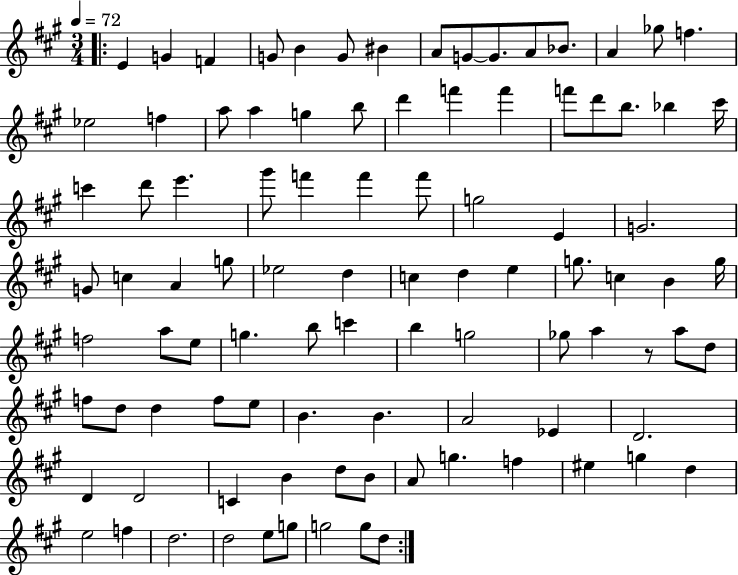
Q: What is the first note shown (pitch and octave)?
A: E4